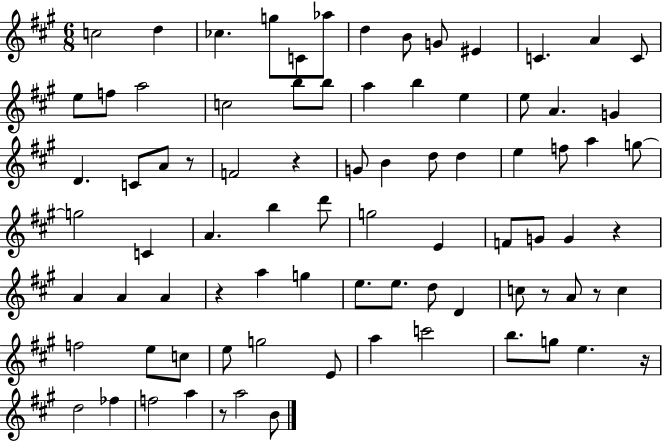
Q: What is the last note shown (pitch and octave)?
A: B4